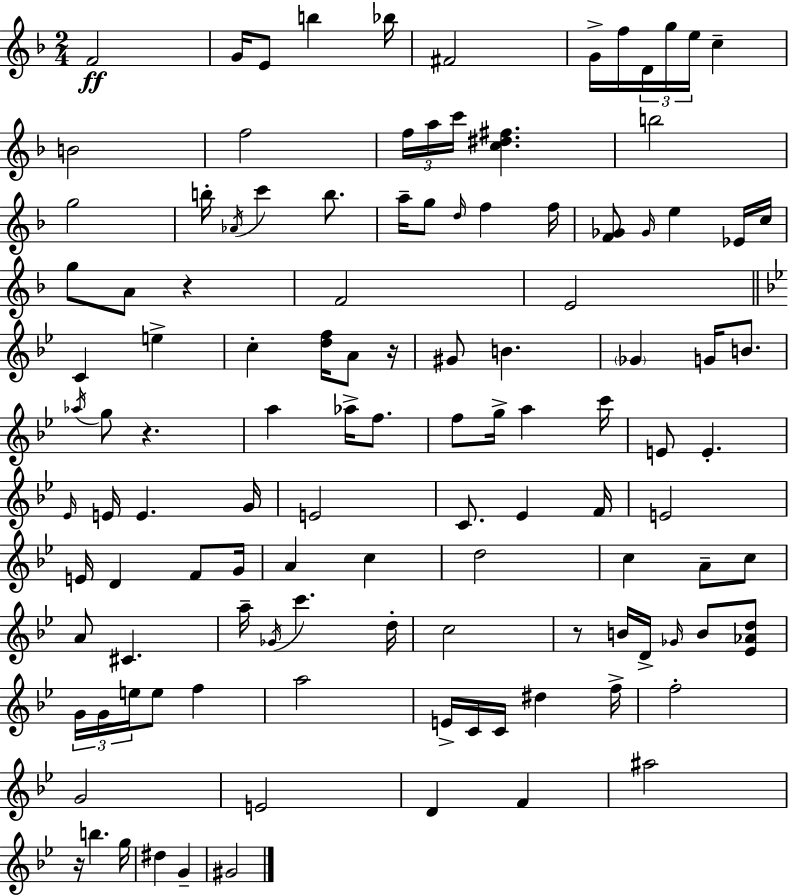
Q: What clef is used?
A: treble